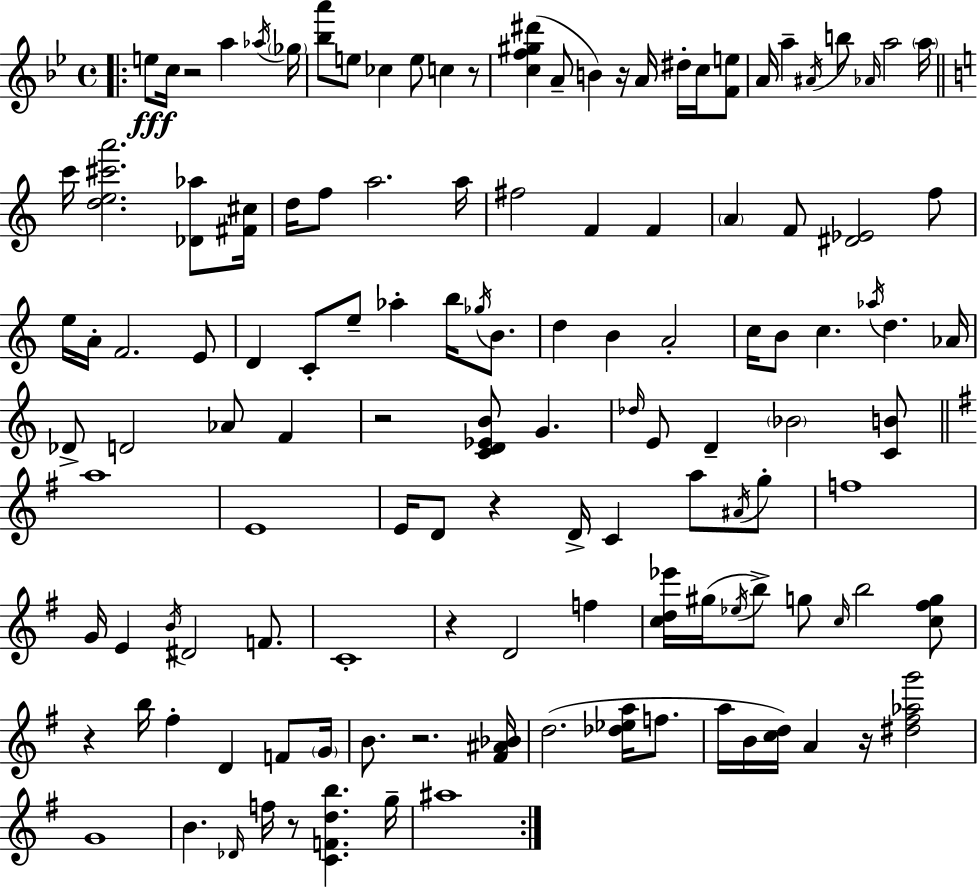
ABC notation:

X:1
T:
M:C
L:1/8
K:Gm
|: !fff!=e c/2 z4 a2 {/_a/2} _g/2 | [ba'] =e _c2 =e =c2 z | ([cf^g^d']2 !tenuto!A =B2) z/2 A/2 .^d/2 c/2 [F=e] | A/2 !tenuto!a2 {/^A/2} =b {_A/2} =a4 =a/2 ||
K:C
c'/2 [de^c'a']6 [_D_a] [^F^c]/2 | d/2 f a6 a/2 | ^f4 =F2 =F2 | A2 F [^D_E]4 f |
e/2 .A/2 F6 E | D2 .C !tenuto!e ._a2 b/2 {/_g/2} B3/2 | d2 B2 .A4 | c/2 B c3 {/_a/2} d3 _A/2 |
!accent!_D =D4 _A F2 | z4 [CD_EB] G3 | {_d/2} E !tenuto!=D2 _B4 [C=B] ||
K:G
a8 | E8 | E/2 D z2 !accent!D/2 C2 a {/^A/2} .g | =f8 |
G/2 E2 {/B/2} ^D4 =F3/2 | .C8 | z2 D4 =f2 | [cd_e']/2 (^g/2 {/_e/2} !accent!b) =g {c/2} b4 [cf=g] |
z2 b/2 .f2 D2 =F G/2 | B3/2 z6 [F^A_B]/2 | (d6 [_d_ea]/2 =f3/2 | a/2 B/2 [cd]/2) A2 z/2 [^df_ag']4 |
G8 | B3 {_D/2} =f/2 z [C=F=db]3 !tenuto!g/2 | ^a8 :|